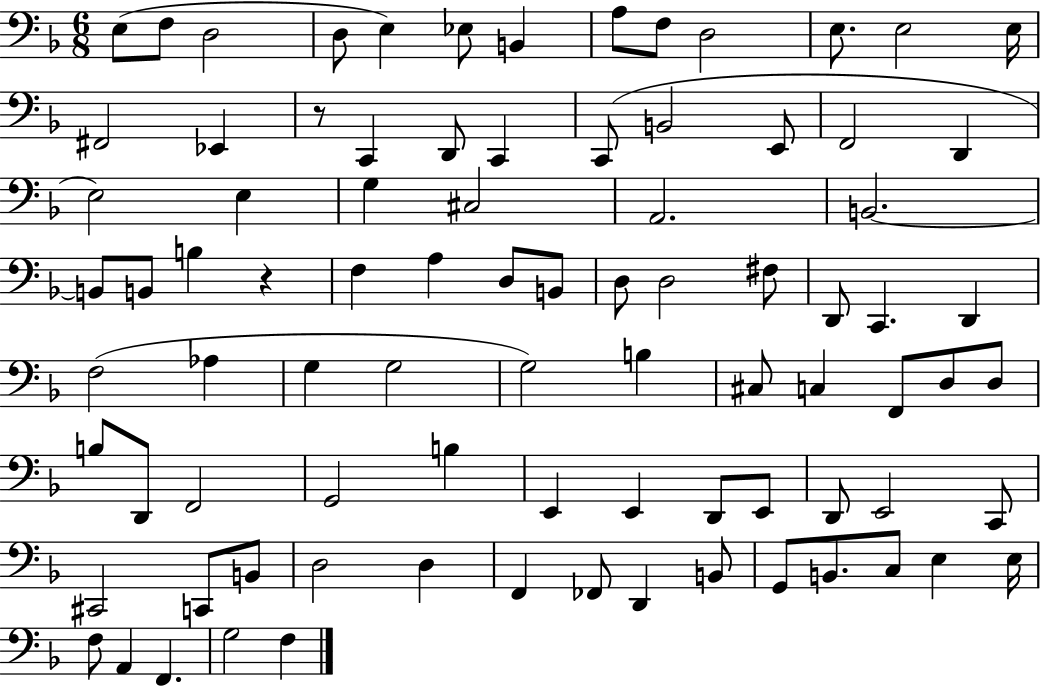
{
  \clef bass
  \numericTimeSignature
  \time 6/8
  \key f \major
  e8( f8 d2 | d8 e4) ees8 b,4 | a8 f8 d2 | e8. e2 e16 | \break fis,2 ees,4 | r8 c,4 d,8 c,4 | c,8( b,2 e,8 | f,2 d,4 | \break e2) e4 | g4 cis2 | a,2. | b,2.~ | \break b,8 b,8 b4 r4 | f4 a4 d8 b,8 | d8 d2 fis8 | d,8 c,4. d,4 | \break f2( aes4 | g4 g2 | g2) b4 | cis8 c4 f,8 d8 d8 | \break b8 d,8 f,2 | g,2 b4 | e,4 e,4 d,8 e,8 | d,8 e,2 c,8 | \break cis,2 c,8 b,8 | d2 d4 | f,4 fes,8 d,4 b,8 | g,8 b,8. c8 e4 e16 | \break f8 a,4 f,4. | g2 f4 | \bar "|."
}